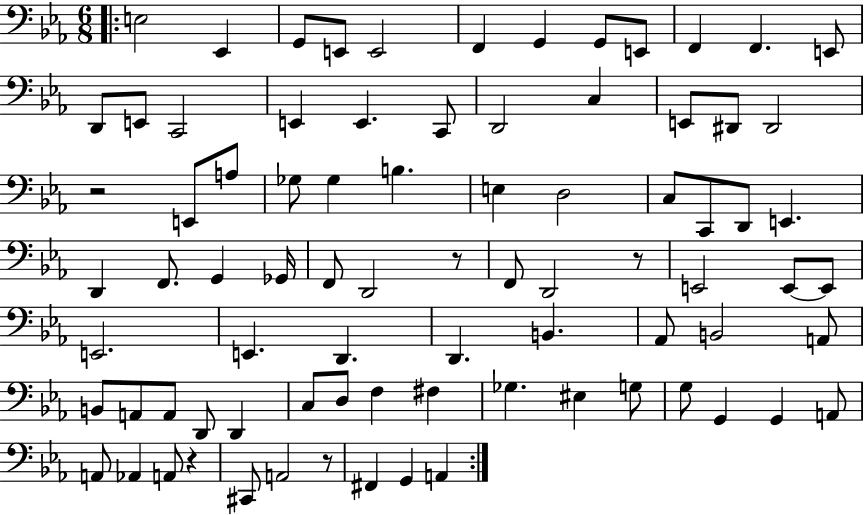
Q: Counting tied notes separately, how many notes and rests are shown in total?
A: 82